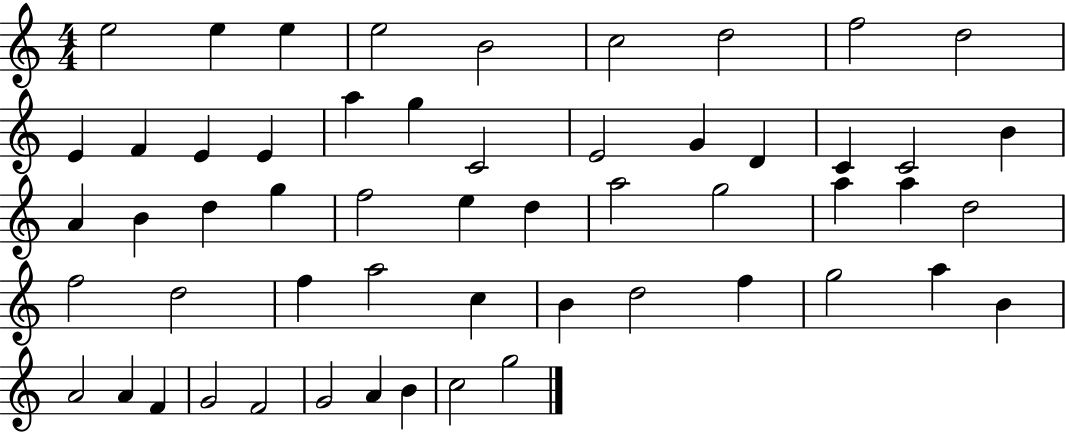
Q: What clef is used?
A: treble